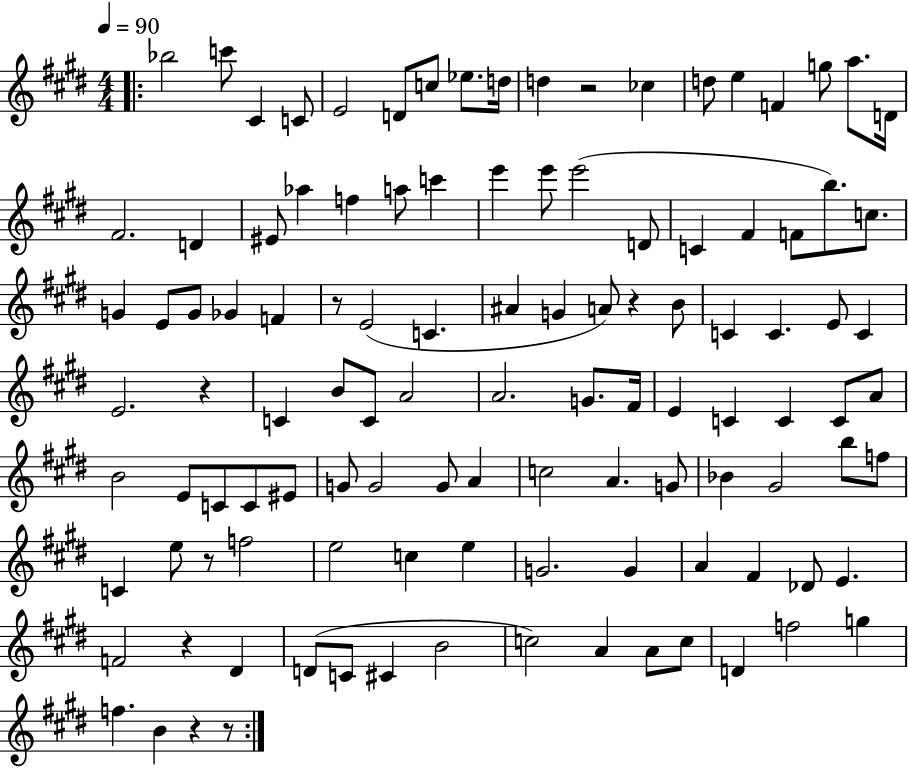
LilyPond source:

{
  \clef treble
  \numericTimeSignature
  \time 4/4
  \key e \major
  \tempo 4 = 90
  \repeat volta 2 { \bar ".|:" bes''2 c'''8 cis'4 c'8 | e'2 d'8 c''8 ees''8. d''16 | d''4 r2 ces''4 | d''8 e''4 f'4 g''8 a''8. d'16 | \break fis'2. d'4 | eis'8 aes''4 f''4 a''8 c'''4 | e'''4 e'''8 e'''2( d'8 | c'4 fis'4 f'8 b''8.) c''8. | \break g'4 e'8 g'8 ges'4 f'4 | r8 e'2( c'4. | ais'4 g'4 a'8) r4 b'8 | c'4 c'4. e'8 c'4 | \break e'2. r4 | c'4 b'8 c'8 a'2 | a'2. g'8. fis'16 | e'4 c'4 c'4 c'8 a'8 | \break b'2 e'8 c'8 c'8 eis'8 | g'8 g'2 g'8 a'4 | c''2 a'4. g'8 | bes'4 gis'2 b''8 f''8 | \break c'4 e''8 r8 f''2 | e''2 c''4 e''4 | g'2. g'4 | a'4 fis'4 des'8 e'4. | \break f'2 r4 dis'4 | d'8( c'8 cis'4 b'2 | c''2) a'4 a'8 c''8 | d'4 f''2 g''4 | \break f''4. b'4 r4 r8 | }
}